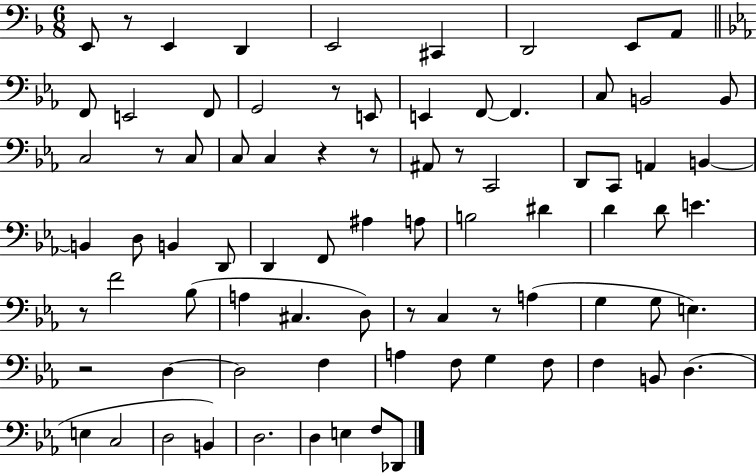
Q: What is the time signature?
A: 6/8